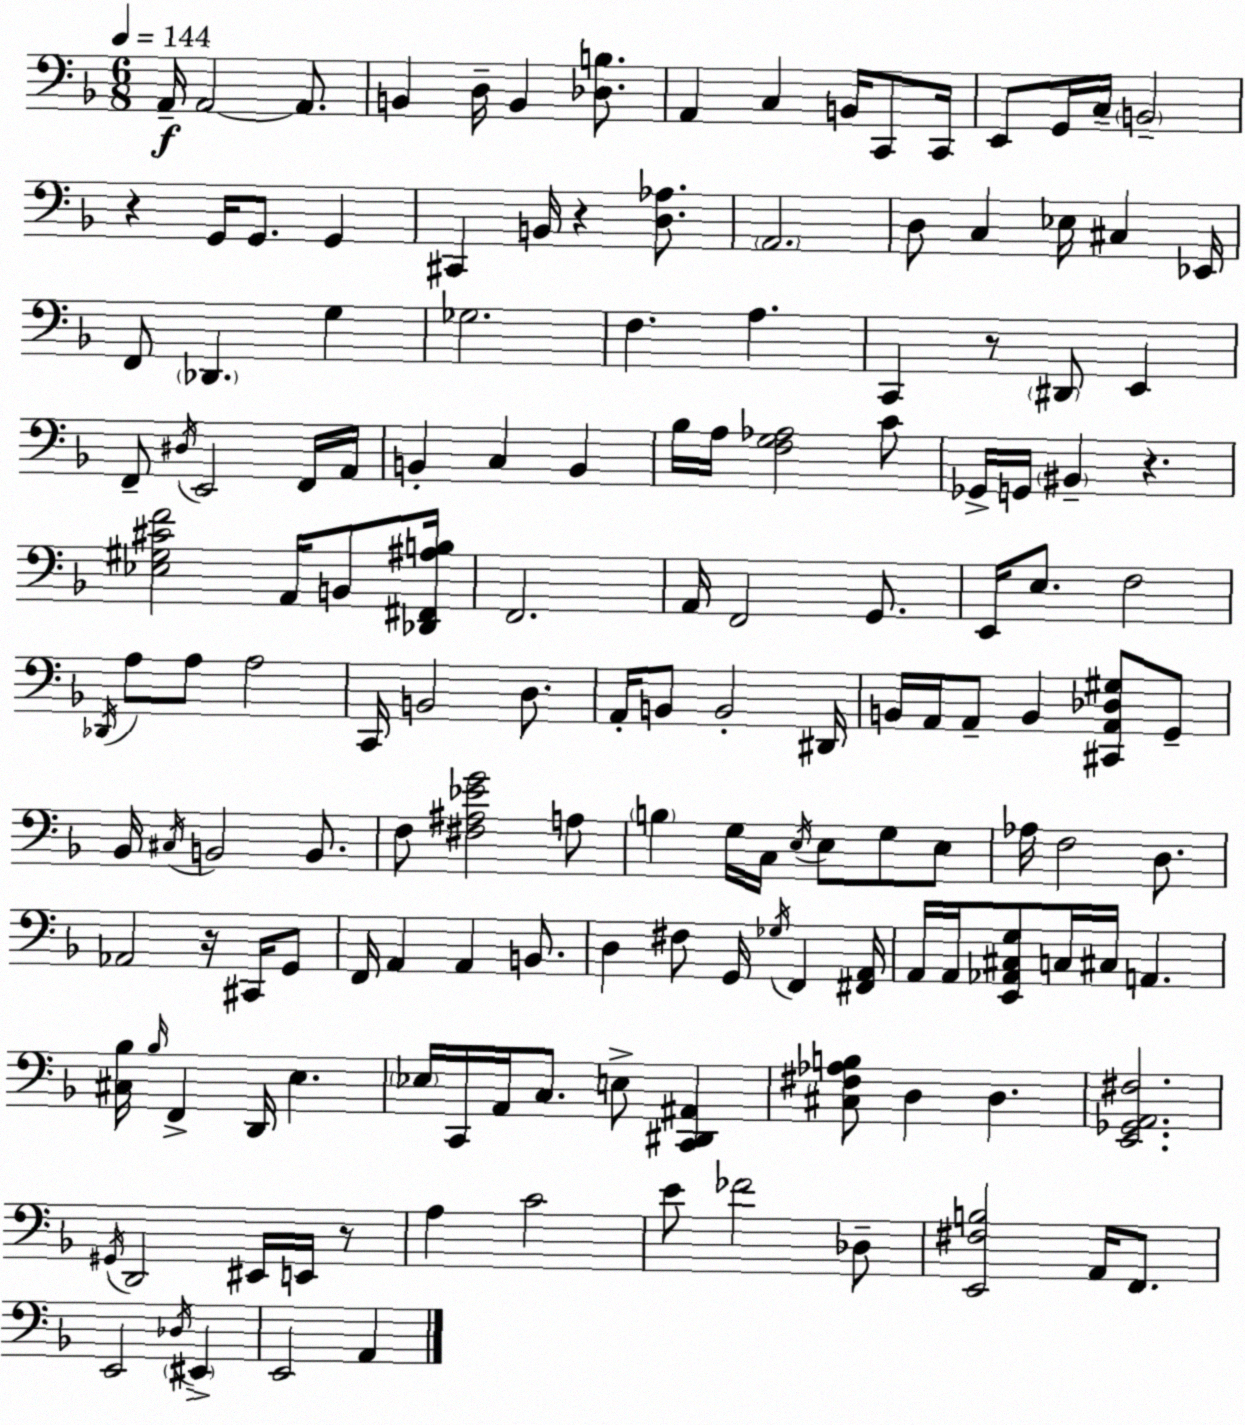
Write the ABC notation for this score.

X:1
T:
M:6/8
L:1/8
Q:1/4=144
K:Dm clef=bass
!f!!tenuto!A,,/2 A,,4- A,,3/2 | =B,,2 !tenuto!D,/2 =B,,2 [_D,=B,]3/2 | A,,2 C,2 =B,,/2 C,, C,,/2 | E,, G,,/2 !tenuto!C,/2 !tenuto!=B,,4 |
z2 G,,/2 G,,3/2 G,,2 | ^C,,2 =B,,/2 z2 [D,_A,]3/2 | A,,6 | D, C,2 _E,/2 ^C,2 _E,,/2 |
F,, _D,,3 G,2 | _G,6 | F,3 A,3 | C,,2 z ^D,, E,,2 |
!tenuto!F,, {/^D,/2} E,,4 F,,/2 A,,/2 | .=B,,2 C,2 =B,,2 | B,/2 A,/2 [F,G,_A,]4 C | !accent!_G,,/2 =G,,/2 !tenuto!^B,,2 z3 |
[_E,^G,^CF]4 A,,/2 =B,, [_D,,^F,,^A,=B,]/2 | F,,6 | A,,/2 F,,4 G,,3/2 | E,,/2 E,3/2 F,4 |
{/_D,,/2} A, A, A,4 | C,,/2 =B,,4 D,3/2 | .A,,/2 =B,, .=B,,4 ^D,,/2 | =B,,/2 A,,/2 !tenuto!A,, =B,,2 [^C,,A,,_D,^G,] !tenuto!=G,, |
B,,/2 {/^C,/2} =B,,4 =B,,3/2 | F, [^F,^A,_EG]4 =A, | =B,2 G,/2 C,/2 {/E,/2} E, G, E, | _A,/2 F,4 D,3/2 |
_A,,4 z/2 ^C,,/2 G,, | F,,/2 A,,2 A,,2 =B,,3/2 | D,2 ^F, G,,/2 {/_G,/2} =F,,2 [^F,,A,,]/2 | A,,/2 A,,/2 [E,,_A,,^C,G,] =C,/2 ^C,/2 =A,,3 |
[^C,B,]/2 {B,/2} !accent!F,,2 D,,/2 E,3 | _E,/2 C,,/2 A,,/2 C,3/2 !accent!=E, [C,,^D,,^A,,]2 | [^C,^F,_A,=B,] D,2 D,3 | [E,,_G,,A,,^F,]6 |
{/^G,,/2} D,,4 ^E,,/2 =E,,/2 z | A,2 C4 | E _F4 !tenuto!_D, | [E,,^F,=B,]4 A,,/2 =F,,3/2 |
E,,4 {/_D,/2} !accent!^E,,2 | E,,4 A,,2 |]